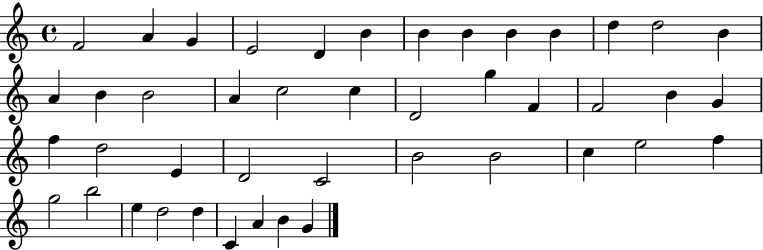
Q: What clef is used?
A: treble